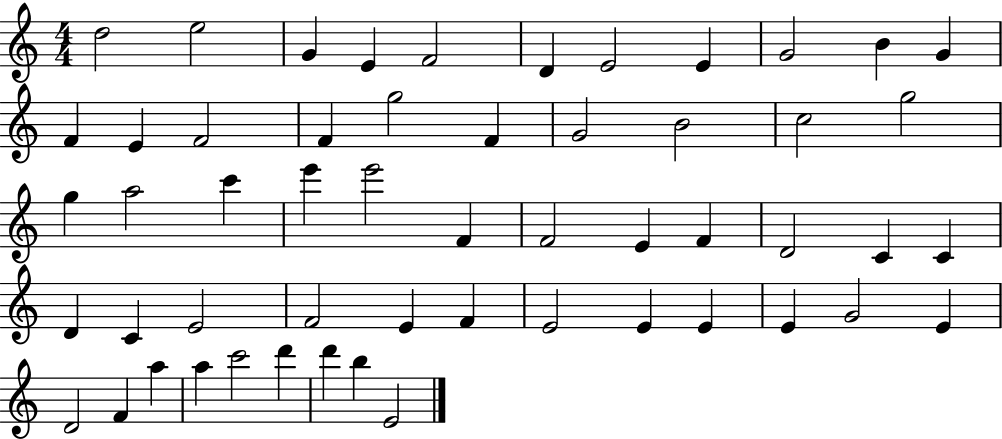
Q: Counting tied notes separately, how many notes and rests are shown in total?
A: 54